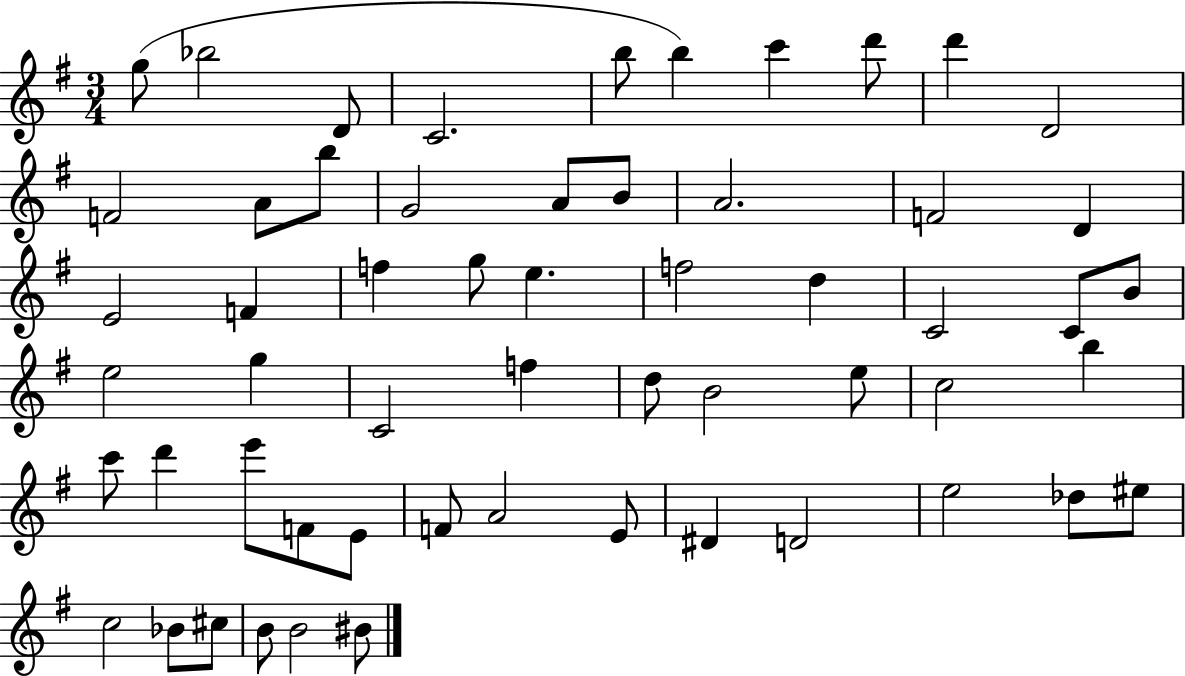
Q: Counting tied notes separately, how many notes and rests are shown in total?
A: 57